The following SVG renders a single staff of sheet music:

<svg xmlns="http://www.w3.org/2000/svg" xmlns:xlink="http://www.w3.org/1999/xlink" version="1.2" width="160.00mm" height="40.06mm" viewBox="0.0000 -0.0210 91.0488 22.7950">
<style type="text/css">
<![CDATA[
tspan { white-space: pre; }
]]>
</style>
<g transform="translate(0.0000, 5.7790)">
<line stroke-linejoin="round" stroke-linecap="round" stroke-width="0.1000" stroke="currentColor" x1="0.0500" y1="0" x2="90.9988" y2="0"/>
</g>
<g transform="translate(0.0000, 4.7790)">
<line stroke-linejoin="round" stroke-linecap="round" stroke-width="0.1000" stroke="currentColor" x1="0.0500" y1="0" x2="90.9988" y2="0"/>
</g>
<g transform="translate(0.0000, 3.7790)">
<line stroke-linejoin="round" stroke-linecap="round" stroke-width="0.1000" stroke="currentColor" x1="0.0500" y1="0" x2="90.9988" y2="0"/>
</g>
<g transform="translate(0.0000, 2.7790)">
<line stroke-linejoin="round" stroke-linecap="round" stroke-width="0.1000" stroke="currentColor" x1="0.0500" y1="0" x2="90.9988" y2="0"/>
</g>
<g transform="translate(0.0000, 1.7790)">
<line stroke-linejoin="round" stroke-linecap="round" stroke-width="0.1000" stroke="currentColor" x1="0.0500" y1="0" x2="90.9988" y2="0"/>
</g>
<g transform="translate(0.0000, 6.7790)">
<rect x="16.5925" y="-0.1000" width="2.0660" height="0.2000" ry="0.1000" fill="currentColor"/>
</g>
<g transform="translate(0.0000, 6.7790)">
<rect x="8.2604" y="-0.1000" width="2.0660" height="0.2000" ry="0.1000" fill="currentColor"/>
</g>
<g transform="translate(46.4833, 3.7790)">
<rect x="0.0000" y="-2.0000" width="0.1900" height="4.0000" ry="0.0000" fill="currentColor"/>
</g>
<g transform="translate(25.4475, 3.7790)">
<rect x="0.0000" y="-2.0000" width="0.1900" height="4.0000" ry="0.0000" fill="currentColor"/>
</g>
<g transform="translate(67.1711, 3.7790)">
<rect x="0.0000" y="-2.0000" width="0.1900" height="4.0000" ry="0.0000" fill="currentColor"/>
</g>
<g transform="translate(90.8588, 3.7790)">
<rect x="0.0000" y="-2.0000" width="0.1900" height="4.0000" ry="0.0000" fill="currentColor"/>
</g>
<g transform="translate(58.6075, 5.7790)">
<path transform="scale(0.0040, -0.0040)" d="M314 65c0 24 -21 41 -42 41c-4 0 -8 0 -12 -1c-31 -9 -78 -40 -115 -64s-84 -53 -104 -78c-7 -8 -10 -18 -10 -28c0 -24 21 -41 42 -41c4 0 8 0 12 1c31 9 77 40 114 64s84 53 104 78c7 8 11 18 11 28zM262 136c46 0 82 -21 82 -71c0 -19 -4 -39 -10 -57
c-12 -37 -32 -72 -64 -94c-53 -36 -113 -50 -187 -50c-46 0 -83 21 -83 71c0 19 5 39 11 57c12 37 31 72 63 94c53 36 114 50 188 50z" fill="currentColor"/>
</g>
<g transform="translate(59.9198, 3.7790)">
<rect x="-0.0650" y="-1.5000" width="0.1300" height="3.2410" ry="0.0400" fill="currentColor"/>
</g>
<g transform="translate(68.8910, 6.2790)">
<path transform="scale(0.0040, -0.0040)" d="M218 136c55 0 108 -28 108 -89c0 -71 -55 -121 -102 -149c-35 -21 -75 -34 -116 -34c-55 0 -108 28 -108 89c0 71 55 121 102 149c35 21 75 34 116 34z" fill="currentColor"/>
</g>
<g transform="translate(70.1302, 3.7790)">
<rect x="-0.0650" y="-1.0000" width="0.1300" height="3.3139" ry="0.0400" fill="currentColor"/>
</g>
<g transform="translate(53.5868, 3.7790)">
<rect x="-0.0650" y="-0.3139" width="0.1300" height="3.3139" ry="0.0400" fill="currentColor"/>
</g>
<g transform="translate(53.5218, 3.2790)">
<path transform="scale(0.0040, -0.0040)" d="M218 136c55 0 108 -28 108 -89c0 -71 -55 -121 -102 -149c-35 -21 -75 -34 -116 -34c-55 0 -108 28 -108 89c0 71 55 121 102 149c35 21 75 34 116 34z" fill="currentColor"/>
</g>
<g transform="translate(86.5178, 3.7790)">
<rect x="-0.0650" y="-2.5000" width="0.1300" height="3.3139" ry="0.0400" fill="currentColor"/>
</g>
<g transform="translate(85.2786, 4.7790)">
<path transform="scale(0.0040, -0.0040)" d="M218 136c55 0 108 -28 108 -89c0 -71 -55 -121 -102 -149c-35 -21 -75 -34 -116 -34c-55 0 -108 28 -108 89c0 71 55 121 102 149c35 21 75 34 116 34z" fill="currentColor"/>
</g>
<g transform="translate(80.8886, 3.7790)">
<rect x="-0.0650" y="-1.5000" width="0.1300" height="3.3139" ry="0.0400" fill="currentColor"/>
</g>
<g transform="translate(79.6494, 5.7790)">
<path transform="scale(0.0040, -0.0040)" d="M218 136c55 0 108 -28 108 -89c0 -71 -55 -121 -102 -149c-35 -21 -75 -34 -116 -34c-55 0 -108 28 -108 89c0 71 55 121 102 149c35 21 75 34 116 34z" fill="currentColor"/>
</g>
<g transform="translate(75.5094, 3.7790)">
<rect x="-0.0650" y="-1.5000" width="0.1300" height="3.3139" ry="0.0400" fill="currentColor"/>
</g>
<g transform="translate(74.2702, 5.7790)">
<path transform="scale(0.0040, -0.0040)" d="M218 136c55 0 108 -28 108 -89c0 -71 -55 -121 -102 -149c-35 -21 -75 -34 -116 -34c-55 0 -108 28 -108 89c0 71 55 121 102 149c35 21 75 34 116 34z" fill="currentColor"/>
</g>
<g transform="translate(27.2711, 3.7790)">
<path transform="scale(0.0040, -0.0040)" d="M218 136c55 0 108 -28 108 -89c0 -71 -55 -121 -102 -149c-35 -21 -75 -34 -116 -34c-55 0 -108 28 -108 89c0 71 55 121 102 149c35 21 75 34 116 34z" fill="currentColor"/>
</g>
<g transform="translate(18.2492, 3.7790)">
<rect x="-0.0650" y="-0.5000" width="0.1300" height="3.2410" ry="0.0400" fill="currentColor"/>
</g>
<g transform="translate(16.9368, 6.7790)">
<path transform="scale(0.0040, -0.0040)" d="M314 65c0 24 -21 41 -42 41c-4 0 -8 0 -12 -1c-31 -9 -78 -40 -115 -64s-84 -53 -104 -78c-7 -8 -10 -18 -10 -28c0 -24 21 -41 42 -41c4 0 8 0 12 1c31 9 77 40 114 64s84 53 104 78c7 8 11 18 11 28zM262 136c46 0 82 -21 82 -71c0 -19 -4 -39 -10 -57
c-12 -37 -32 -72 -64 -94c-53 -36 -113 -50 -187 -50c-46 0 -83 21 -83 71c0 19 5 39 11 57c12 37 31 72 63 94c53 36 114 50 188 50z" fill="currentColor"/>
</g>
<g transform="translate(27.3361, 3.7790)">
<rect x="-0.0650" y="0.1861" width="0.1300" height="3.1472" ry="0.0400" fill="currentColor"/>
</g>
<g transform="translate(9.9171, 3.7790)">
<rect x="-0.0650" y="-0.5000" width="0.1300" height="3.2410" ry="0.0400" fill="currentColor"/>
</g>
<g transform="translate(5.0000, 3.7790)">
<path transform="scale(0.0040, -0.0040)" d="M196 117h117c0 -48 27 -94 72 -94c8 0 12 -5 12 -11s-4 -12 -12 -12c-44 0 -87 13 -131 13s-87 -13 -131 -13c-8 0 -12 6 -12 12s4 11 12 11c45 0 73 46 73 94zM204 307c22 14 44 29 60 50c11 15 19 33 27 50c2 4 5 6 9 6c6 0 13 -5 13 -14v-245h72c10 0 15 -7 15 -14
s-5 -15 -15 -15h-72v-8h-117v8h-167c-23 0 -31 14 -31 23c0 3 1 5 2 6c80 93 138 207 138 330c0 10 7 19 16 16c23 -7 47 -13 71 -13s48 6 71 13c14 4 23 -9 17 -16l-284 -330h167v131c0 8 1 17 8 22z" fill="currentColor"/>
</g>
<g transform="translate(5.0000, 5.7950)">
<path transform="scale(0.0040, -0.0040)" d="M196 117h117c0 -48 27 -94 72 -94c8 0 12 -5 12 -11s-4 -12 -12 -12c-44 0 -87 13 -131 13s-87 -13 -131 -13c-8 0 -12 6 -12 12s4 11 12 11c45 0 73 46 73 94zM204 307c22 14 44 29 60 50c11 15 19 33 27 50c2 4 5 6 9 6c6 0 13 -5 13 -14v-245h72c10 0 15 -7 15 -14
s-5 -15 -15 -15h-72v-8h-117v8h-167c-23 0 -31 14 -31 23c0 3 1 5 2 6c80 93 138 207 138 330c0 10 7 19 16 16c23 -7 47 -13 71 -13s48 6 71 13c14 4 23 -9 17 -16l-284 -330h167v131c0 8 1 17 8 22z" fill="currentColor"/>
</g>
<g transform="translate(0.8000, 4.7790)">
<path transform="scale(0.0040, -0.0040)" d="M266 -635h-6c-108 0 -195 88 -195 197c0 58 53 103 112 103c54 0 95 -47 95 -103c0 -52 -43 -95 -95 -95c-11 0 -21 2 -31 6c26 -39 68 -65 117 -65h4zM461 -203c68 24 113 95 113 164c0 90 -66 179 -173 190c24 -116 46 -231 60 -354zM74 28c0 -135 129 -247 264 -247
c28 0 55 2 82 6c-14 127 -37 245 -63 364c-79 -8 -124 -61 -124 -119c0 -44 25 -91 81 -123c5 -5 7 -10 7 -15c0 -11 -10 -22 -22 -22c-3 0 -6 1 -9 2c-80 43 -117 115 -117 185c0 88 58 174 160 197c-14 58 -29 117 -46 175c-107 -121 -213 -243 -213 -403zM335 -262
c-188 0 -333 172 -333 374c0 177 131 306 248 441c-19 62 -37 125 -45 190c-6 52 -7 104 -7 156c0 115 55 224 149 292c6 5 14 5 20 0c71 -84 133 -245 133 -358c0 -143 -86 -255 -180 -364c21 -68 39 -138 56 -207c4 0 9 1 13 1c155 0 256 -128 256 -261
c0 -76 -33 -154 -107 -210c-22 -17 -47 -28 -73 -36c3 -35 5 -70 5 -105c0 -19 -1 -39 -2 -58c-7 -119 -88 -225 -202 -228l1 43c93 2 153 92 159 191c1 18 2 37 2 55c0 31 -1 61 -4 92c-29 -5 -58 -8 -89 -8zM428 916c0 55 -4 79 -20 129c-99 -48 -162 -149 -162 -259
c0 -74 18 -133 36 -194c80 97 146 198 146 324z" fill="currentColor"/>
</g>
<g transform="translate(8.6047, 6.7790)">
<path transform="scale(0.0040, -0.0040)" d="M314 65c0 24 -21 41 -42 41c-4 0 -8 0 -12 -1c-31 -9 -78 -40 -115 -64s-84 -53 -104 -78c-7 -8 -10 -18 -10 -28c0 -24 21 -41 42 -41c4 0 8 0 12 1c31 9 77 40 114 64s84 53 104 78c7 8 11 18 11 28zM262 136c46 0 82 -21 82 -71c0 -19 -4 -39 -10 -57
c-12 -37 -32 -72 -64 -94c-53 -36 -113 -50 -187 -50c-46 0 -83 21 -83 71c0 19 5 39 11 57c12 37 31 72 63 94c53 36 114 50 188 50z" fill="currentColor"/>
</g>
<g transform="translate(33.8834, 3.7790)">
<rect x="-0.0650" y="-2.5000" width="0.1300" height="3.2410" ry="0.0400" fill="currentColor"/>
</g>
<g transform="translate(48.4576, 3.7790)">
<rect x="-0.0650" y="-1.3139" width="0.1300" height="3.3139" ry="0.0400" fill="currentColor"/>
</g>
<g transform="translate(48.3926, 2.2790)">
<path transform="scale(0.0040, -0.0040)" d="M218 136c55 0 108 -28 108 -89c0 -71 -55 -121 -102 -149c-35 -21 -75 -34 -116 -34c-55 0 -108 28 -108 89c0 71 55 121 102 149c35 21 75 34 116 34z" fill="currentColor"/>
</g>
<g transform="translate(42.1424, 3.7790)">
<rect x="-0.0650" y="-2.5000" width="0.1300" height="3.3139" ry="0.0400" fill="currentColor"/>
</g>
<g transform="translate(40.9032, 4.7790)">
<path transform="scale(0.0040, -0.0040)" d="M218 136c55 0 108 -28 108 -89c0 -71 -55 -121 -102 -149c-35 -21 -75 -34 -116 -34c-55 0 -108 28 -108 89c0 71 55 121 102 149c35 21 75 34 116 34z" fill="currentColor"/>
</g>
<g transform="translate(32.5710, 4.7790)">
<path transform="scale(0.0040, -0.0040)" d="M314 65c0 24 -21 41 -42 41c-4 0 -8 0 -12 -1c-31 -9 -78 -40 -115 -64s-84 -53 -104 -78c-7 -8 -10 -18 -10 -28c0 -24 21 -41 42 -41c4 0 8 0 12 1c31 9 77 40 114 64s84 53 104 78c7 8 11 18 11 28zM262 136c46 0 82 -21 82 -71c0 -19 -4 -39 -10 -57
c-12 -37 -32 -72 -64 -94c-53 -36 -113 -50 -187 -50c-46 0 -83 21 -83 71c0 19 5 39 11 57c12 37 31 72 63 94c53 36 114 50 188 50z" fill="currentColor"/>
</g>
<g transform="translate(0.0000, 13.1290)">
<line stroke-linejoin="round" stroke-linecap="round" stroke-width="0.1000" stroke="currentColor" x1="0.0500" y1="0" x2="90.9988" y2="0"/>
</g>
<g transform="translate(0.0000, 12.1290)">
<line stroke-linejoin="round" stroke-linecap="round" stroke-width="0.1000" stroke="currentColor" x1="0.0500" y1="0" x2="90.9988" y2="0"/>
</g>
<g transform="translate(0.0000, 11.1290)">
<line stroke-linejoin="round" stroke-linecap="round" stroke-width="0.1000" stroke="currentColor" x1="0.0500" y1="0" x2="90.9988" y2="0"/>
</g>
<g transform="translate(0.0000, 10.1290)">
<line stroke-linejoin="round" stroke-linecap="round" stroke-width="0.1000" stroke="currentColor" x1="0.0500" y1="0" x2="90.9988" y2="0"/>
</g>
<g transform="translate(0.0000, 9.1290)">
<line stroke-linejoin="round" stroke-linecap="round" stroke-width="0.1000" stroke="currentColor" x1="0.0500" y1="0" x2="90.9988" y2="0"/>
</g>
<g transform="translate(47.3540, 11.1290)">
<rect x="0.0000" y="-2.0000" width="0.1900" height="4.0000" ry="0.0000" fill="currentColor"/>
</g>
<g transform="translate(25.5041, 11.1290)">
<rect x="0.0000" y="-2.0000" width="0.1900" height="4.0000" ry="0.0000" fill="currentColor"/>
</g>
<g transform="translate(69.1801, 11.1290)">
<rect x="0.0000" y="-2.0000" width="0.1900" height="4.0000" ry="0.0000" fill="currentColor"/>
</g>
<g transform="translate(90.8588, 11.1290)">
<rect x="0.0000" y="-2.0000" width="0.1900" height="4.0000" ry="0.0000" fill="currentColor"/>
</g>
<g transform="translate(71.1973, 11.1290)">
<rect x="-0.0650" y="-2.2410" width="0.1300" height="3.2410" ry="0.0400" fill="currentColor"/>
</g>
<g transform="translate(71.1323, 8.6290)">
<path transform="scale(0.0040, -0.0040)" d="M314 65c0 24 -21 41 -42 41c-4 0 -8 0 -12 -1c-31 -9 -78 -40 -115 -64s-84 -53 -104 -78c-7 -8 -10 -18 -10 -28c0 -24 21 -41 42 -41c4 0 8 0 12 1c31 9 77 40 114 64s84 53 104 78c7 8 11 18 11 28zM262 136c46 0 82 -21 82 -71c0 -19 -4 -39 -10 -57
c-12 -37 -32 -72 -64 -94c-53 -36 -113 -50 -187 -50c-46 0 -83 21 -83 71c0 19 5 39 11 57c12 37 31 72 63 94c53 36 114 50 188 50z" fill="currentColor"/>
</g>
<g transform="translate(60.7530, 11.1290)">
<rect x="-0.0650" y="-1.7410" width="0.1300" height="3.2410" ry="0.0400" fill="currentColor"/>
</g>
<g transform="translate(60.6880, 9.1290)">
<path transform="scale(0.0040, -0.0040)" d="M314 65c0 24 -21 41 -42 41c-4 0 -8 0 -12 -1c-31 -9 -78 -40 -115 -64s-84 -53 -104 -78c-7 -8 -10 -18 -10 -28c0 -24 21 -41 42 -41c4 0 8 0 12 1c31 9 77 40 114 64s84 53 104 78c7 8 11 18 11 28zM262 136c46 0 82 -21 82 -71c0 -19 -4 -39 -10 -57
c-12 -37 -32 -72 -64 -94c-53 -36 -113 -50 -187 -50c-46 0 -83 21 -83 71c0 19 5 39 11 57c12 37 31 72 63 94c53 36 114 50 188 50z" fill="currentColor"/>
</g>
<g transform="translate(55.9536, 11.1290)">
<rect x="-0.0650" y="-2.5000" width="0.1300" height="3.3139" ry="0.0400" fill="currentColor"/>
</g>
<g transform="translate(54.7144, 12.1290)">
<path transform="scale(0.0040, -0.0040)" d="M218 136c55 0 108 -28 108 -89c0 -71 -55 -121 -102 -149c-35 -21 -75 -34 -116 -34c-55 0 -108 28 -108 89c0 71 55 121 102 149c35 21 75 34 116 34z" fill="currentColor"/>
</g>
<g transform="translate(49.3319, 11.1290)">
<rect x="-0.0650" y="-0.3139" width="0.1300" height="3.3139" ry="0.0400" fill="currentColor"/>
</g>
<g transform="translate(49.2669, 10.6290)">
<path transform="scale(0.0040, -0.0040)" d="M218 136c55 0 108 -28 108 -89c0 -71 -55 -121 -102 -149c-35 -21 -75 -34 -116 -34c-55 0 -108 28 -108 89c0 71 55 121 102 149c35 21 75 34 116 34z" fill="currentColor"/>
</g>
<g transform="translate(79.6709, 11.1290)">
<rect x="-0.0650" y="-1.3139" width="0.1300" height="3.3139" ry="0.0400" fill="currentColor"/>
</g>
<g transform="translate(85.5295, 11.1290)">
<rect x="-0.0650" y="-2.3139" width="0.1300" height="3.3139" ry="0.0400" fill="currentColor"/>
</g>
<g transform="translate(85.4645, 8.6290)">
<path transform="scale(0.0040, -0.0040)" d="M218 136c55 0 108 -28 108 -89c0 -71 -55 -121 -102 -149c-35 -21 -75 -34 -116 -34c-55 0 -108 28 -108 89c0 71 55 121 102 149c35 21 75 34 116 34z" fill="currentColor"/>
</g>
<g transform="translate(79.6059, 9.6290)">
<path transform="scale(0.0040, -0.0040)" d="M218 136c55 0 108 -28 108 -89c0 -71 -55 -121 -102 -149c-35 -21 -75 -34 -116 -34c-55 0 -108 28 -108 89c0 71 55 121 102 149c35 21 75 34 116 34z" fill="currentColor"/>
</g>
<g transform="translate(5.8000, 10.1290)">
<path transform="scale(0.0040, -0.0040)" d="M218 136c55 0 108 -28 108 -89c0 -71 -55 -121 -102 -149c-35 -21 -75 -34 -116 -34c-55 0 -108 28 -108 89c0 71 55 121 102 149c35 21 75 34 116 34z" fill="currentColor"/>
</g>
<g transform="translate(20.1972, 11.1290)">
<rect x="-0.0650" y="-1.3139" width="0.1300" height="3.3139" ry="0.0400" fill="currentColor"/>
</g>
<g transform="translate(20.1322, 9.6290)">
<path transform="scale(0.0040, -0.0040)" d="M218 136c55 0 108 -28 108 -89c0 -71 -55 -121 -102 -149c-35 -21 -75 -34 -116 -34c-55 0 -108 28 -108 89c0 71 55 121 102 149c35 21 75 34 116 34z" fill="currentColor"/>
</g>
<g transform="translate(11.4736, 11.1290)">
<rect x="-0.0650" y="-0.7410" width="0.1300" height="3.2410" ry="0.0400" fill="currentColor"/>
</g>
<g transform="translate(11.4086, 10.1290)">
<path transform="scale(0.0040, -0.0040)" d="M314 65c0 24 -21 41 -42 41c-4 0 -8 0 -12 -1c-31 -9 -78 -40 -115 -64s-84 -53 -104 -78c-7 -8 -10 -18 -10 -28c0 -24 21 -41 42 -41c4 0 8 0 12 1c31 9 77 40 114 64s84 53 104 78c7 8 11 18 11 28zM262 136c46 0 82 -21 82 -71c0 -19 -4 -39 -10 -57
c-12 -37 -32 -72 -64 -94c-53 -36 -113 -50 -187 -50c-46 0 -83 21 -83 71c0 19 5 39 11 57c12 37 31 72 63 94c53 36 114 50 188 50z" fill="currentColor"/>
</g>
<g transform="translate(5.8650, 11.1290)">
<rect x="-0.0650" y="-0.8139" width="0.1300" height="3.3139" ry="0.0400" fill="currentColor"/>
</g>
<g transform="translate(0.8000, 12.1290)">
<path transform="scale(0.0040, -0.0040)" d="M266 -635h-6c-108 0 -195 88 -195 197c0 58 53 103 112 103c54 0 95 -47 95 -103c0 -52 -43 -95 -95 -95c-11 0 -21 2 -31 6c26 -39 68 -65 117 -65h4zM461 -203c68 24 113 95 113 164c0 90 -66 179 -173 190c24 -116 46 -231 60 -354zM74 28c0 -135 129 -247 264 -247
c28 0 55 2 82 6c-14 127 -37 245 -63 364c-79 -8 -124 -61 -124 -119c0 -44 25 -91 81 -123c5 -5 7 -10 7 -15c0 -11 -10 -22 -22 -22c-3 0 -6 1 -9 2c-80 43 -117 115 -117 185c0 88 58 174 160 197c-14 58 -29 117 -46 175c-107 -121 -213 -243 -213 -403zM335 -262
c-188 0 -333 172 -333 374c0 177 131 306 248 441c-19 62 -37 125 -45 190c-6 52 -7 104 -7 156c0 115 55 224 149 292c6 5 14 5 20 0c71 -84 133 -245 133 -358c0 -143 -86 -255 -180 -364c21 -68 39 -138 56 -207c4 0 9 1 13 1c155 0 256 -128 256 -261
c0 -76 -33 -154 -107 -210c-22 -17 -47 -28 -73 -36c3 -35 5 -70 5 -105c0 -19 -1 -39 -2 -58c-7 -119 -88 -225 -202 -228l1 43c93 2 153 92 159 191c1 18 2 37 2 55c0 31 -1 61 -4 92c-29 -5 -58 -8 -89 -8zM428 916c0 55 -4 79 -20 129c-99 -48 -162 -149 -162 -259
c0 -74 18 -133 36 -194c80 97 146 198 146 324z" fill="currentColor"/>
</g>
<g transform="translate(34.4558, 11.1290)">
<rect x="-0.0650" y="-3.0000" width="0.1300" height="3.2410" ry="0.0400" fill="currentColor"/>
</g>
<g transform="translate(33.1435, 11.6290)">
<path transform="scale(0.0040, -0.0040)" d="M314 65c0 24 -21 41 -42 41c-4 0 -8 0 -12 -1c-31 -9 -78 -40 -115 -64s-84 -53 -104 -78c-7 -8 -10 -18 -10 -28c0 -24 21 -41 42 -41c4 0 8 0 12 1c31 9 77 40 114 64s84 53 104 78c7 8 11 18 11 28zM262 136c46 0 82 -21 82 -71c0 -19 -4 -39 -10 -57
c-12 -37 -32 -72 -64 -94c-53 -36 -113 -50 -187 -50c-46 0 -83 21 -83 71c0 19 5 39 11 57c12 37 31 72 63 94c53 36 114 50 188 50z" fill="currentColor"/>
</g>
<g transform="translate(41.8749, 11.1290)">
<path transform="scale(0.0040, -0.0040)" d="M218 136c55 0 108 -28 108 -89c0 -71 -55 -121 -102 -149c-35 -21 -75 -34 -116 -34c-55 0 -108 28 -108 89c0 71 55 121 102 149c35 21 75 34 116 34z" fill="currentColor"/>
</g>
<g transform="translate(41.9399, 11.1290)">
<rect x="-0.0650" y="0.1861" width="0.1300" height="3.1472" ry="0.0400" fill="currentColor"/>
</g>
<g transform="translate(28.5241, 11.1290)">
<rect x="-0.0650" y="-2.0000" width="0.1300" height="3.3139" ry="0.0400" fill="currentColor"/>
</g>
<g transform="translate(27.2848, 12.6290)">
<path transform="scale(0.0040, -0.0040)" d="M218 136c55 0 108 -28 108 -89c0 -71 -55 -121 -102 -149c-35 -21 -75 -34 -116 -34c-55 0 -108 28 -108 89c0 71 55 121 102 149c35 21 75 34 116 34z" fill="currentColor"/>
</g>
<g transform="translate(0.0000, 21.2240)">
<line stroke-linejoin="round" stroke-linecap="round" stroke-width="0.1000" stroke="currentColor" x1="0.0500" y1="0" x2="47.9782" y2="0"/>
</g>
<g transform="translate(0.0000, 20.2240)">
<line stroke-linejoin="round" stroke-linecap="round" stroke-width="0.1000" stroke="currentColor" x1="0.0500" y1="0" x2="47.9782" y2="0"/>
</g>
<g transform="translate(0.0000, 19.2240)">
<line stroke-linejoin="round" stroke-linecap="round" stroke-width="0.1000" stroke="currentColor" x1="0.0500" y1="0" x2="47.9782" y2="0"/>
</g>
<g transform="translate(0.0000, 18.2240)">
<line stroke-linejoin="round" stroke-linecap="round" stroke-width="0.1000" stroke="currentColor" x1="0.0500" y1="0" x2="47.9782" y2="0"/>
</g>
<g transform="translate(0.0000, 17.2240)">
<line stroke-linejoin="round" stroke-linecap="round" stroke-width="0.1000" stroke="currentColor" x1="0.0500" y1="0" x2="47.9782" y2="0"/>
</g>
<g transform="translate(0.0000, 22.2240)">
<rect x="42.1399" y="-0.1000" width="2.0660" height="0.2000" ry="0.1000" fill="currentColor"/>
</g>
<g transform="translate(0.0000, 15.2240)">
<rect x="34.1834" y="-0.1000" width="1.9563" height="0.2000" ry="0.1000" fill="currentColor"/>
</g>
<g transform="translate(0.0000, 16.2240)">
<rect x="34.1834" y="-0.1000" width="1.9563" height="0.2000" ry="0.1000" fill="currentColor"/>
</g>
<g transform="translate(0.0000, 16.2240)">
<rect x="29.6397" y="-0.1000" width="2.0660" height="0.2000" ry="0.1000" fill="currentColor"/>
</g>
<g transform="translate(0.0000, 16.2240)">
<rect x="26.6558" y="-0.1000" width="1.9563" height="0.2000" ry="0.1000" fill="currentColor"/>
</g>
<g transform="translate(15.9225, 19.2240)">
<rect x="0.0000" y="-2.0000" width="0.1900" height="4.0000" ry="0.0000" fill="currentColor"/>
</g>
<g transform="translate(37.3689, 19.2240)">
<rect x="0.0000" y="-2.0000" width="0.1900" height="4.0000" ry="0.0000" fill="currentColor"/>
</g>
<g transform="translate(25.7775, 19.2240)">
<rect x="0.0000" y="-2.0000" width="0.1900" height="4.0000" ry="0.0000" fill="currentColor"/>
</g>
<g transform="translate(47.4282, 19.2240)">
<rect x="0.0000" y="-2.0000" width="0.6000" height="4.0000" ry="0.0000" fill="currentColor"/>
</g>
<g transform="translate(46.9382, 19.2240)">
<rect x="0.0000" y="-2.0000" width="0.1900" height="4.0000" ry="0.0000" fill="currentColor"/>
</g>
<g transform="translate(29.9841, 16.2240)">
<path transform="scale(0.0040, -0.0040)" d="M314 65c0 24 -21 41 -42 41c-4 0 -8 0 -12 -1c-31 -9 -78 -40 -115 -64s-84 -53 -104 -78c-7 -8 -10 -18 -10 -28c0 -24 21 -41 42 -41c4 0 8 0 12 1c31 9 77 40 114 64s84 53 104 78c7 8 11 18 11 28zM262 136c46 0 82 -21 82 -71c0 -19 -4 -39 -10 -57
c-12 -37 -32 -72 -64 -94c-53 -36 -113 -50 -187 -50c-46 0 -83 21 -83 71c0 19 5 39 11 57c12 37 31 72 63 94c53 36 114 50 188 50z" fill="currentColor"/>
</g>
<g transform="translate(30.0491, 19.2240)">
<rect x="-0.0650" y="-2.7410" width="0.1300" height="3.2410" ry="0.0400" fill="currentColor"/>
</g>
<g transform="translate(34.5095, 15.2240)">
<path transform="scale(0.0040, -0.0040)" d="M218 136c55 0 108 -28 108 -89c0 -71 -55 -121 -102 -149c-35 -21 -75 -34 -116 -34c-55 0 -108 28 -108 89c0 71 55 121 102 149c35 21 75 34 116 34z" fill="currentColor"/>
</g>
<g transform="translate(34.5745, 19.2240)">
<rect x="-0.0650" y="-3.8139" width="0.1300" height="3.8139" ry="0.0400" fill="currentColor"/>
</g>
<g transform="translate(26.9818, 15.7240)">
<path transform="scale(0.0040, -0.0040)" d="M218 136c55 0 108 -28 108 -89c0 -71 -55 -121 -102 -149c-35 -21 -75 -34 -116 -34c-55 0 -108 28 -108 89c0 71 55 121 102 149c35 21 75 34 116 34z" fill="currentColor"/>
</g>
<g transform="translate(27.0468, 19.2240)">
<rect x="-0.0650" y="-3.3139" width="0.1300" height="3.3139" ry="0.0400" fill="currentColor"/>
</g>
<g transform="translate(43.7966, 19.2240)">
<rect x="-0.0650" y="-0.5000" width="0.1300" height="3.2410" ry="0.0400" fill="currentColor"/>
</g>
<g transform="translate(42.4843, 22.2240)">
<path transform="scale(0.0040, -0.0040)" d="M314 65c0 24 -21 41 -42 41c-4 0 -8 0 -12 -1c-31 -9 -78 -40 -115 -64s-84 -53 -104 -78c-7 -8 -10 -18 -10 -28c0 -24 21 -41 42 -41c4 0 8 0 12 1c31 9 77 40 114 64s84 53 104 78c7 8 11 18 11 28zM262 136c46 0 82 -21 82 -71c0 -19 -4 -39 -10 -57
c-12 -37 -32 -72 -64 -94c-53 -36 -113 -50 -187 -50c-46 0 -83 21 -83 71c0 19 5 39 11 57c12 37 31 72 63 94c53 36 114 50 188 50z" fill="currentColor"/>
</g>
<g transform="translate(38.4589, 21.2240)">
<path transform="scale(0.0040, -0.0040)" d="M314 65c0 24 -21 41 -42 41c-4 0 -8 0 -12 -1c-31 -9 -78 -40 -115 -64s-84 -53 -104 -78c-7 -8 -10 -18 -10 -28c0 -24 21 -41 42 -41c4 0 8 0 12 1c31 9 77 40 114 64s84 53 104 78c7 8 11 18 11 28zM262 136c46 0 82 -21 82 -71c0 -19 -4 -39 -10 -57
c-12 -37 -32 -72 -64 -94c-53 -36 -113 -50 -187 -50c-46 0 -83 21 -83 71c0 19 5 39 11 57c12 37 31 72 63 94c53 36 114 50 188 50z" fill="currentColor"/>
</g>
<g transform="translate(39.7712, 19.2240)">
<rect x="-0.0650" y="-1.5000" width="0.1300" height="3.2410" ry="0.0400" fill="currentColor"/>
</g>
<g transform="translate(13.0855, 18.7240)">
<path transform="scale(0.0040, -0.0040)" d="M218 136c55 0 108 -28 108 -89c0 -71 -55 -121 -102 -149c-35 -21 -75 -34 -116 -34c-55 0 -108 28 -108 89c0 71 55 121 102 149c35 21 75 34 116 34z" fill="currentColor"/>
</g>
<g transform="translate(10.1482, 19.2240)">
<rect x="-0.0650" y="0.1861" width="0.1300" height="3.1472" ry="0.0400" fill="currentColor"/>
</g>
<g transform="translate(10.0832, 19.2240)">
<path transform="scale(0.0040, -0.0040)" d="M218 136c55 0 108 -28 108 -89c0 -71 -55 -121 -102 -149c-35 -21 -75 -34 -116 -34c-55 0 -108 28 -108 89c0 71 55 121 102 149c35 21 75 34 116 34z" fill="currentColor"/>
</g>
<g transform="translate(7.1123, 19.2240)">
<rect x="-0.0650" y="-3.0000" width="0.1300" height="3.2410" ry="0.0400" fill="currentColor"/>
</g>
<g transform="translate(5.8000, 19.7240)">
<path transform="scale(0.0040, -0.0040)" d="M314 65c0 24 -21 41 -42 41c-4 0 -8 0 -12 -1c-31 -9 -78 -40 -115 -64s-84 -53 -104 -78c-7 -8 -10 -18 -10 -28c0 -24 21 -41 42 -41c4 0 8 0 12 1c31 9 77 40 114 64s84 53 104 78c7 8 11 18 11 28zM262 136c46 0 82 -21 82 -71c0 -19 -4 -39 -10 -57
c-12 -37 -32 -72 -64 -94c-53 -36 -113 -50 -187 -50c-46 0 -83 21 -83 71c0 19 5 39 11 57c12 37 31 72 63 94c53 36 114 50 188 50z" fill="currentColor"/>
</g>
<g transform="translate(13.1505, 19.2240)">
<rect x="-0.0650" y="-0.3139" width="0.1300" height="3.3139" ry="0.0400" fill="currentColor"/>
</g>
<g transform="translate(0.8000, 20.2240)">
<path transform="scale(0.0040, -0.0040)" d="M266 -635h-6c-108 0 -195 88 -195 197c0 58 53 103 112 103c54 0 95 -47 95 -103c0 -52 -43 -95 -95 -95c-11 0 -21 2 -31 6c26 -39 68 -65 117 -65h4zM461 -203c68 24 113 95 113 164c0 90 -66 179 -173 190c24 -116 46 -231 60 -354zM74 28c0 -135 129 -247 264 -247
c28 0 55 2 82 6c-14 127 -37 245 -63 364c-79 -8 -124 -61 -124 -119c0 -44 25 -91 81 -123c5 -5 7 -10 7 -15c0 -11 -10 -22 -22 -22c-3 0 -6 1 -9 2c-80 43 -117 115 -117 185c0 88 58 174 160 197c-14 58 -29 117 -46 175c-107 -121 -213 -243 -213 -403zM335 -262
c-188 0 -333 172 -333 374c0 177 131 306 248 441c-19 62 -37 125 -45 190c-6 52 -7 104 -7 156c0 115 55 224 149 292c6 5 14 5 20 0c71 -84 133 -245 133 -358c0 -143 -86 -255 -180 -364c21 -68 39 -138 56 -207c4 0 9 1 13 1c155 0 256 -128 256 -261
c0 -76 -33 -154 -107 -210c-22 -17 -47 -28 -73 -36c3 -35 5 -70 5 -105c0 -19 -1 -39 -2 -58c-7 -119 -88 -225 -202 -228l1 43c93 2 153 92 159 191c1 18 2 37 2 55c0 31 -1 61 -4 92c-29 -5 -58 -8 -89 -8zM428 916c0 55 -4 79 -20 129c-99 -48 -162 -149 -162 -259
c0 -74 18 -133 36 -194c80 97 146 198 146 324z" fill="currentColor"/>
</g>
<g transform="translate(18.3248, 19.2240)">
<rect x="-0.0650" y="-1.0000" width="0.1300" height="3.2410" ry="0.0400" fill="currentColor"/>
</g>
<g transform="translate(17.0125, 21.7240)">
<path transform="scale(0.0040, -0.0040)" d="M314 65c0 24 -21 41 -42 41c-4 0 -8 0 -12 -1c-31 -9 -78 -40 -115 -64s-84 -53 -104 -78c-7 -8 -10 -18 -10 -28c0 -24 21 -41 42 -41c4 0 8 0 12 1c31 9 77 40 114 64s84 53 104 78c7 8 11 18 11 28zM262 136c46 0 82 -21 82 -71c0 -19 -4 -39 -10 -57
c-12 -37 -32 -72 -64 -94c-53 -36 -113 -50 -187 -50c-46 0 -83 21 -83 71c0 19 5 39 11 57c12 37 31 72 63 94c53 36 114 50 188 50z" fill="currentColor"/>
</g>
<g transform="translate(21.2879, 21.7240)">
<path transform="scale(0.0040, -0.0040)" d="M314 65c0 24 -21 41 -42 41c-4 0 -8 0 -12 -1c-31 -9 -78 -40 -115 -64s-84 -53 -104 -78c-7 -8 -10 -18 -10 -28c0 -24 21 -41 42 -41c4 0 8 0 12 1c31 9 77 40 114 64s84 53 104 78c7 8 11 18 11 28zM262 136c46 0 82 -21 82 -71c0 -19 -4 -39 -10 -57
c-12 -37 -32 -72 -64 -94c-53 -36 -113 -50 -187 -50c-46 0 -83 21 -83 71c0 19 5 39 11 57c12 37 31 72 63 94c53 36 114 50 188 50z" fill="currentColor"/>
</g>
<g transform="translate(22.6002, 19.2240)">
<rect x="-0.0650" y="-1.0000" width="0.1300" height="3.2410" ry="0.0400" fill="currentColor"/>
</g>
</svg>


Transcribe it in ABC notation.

X:1
T:
M:4/4
L:1/8
K:C
C4 C4 | B2 G4 G2 | e2 c2 E4 | D2 E2 E2 G2 |
d2 d4 e2 | F2 A4 B2 | c2 G2 f4 | g4 e2 g2 |
A4 B2 c2 | D4 D4 | b2 a4 c'2 | E4 C4 |]